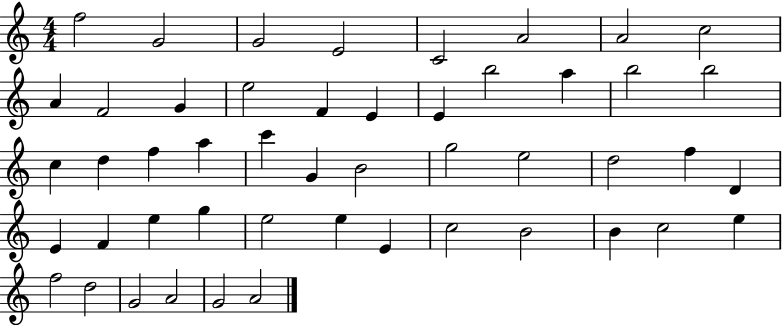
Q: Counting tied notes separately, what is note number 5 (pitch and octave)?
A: C4